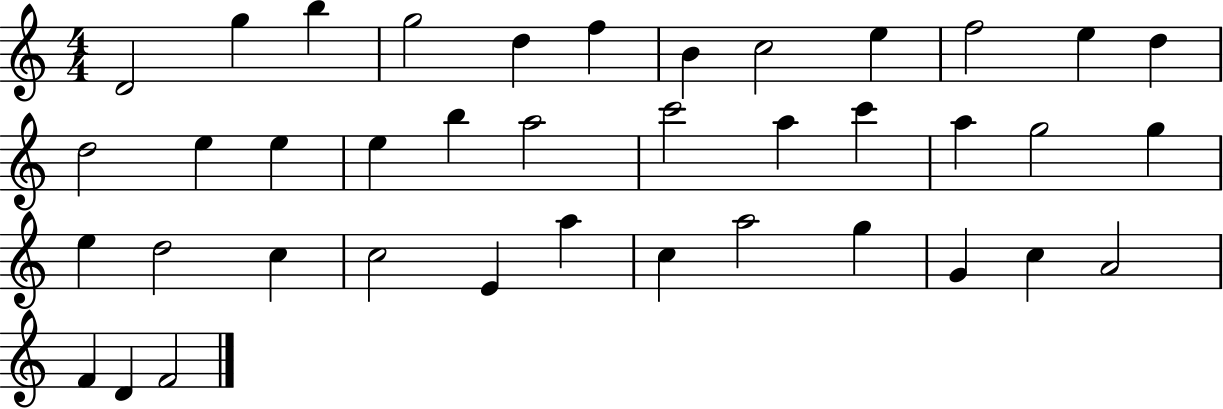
{
  \clef treble
  \numericTimeSignature
  \time 4/4
  \key c \major
  d'2 g''4 b''4 | g''2 d''4 f''4 | b'4 c''2 e''4 | f''2 e''4 d''4 | \break d''2 e''4 e''4 | e''4 b''4 a''2 | c'''2 a''4 c'''4 | a''4 g''2 g''4 | \break e''4 d''2 c''4 | c''2 e'4 a''4 | c''4 a''2 g''4 | g'4 c''4 a'2 | \break f'4 d'4 f'2 | \bar "|."
}